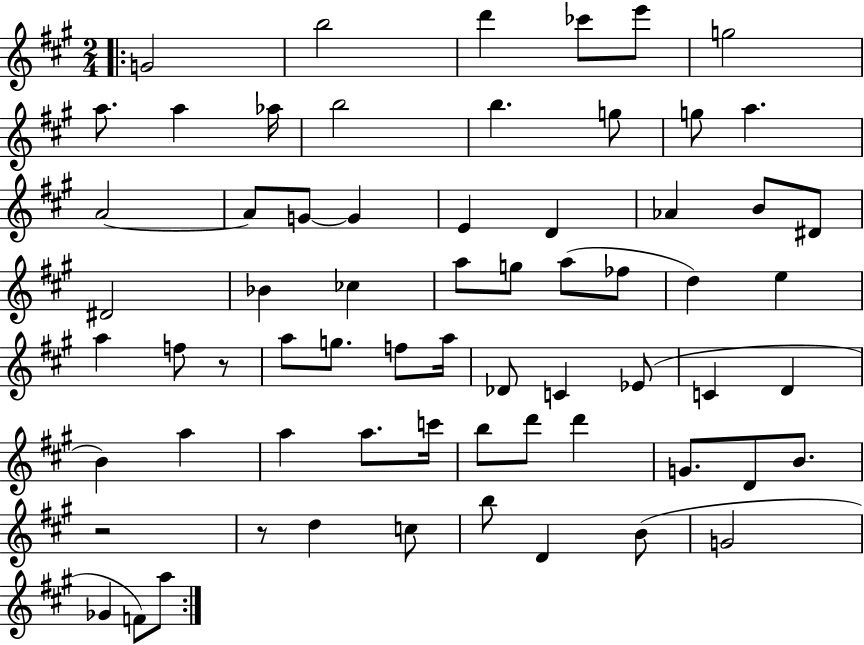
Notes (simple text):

G4/h B5/h D6/q Cb6/e E6/e G5/h A5/e. A5/q Ab5/s B5/h B5/q. G5/e G5/e A5/q. A4/h A4/e G4/e G4/q E4/q D4/q Ab4/q B4/e D#4/e D#4/h Bb4/q Cb5/q A5/e G5/e A5/e Fb5/e D5/q E5/q A5/q F5/e R/e A5/e G5/e. F5/e A5/s Db4/e C4/q Eb4/e C4/q D4/q B4/q A5/q A5/q A5/e. C6/s B5/e D6/e D6/q G4/e. D4/e B4/e. R/h R/e D5/q C5/e B5/e D4/q B4/e G4/h Gb4/q F4/e A5/e